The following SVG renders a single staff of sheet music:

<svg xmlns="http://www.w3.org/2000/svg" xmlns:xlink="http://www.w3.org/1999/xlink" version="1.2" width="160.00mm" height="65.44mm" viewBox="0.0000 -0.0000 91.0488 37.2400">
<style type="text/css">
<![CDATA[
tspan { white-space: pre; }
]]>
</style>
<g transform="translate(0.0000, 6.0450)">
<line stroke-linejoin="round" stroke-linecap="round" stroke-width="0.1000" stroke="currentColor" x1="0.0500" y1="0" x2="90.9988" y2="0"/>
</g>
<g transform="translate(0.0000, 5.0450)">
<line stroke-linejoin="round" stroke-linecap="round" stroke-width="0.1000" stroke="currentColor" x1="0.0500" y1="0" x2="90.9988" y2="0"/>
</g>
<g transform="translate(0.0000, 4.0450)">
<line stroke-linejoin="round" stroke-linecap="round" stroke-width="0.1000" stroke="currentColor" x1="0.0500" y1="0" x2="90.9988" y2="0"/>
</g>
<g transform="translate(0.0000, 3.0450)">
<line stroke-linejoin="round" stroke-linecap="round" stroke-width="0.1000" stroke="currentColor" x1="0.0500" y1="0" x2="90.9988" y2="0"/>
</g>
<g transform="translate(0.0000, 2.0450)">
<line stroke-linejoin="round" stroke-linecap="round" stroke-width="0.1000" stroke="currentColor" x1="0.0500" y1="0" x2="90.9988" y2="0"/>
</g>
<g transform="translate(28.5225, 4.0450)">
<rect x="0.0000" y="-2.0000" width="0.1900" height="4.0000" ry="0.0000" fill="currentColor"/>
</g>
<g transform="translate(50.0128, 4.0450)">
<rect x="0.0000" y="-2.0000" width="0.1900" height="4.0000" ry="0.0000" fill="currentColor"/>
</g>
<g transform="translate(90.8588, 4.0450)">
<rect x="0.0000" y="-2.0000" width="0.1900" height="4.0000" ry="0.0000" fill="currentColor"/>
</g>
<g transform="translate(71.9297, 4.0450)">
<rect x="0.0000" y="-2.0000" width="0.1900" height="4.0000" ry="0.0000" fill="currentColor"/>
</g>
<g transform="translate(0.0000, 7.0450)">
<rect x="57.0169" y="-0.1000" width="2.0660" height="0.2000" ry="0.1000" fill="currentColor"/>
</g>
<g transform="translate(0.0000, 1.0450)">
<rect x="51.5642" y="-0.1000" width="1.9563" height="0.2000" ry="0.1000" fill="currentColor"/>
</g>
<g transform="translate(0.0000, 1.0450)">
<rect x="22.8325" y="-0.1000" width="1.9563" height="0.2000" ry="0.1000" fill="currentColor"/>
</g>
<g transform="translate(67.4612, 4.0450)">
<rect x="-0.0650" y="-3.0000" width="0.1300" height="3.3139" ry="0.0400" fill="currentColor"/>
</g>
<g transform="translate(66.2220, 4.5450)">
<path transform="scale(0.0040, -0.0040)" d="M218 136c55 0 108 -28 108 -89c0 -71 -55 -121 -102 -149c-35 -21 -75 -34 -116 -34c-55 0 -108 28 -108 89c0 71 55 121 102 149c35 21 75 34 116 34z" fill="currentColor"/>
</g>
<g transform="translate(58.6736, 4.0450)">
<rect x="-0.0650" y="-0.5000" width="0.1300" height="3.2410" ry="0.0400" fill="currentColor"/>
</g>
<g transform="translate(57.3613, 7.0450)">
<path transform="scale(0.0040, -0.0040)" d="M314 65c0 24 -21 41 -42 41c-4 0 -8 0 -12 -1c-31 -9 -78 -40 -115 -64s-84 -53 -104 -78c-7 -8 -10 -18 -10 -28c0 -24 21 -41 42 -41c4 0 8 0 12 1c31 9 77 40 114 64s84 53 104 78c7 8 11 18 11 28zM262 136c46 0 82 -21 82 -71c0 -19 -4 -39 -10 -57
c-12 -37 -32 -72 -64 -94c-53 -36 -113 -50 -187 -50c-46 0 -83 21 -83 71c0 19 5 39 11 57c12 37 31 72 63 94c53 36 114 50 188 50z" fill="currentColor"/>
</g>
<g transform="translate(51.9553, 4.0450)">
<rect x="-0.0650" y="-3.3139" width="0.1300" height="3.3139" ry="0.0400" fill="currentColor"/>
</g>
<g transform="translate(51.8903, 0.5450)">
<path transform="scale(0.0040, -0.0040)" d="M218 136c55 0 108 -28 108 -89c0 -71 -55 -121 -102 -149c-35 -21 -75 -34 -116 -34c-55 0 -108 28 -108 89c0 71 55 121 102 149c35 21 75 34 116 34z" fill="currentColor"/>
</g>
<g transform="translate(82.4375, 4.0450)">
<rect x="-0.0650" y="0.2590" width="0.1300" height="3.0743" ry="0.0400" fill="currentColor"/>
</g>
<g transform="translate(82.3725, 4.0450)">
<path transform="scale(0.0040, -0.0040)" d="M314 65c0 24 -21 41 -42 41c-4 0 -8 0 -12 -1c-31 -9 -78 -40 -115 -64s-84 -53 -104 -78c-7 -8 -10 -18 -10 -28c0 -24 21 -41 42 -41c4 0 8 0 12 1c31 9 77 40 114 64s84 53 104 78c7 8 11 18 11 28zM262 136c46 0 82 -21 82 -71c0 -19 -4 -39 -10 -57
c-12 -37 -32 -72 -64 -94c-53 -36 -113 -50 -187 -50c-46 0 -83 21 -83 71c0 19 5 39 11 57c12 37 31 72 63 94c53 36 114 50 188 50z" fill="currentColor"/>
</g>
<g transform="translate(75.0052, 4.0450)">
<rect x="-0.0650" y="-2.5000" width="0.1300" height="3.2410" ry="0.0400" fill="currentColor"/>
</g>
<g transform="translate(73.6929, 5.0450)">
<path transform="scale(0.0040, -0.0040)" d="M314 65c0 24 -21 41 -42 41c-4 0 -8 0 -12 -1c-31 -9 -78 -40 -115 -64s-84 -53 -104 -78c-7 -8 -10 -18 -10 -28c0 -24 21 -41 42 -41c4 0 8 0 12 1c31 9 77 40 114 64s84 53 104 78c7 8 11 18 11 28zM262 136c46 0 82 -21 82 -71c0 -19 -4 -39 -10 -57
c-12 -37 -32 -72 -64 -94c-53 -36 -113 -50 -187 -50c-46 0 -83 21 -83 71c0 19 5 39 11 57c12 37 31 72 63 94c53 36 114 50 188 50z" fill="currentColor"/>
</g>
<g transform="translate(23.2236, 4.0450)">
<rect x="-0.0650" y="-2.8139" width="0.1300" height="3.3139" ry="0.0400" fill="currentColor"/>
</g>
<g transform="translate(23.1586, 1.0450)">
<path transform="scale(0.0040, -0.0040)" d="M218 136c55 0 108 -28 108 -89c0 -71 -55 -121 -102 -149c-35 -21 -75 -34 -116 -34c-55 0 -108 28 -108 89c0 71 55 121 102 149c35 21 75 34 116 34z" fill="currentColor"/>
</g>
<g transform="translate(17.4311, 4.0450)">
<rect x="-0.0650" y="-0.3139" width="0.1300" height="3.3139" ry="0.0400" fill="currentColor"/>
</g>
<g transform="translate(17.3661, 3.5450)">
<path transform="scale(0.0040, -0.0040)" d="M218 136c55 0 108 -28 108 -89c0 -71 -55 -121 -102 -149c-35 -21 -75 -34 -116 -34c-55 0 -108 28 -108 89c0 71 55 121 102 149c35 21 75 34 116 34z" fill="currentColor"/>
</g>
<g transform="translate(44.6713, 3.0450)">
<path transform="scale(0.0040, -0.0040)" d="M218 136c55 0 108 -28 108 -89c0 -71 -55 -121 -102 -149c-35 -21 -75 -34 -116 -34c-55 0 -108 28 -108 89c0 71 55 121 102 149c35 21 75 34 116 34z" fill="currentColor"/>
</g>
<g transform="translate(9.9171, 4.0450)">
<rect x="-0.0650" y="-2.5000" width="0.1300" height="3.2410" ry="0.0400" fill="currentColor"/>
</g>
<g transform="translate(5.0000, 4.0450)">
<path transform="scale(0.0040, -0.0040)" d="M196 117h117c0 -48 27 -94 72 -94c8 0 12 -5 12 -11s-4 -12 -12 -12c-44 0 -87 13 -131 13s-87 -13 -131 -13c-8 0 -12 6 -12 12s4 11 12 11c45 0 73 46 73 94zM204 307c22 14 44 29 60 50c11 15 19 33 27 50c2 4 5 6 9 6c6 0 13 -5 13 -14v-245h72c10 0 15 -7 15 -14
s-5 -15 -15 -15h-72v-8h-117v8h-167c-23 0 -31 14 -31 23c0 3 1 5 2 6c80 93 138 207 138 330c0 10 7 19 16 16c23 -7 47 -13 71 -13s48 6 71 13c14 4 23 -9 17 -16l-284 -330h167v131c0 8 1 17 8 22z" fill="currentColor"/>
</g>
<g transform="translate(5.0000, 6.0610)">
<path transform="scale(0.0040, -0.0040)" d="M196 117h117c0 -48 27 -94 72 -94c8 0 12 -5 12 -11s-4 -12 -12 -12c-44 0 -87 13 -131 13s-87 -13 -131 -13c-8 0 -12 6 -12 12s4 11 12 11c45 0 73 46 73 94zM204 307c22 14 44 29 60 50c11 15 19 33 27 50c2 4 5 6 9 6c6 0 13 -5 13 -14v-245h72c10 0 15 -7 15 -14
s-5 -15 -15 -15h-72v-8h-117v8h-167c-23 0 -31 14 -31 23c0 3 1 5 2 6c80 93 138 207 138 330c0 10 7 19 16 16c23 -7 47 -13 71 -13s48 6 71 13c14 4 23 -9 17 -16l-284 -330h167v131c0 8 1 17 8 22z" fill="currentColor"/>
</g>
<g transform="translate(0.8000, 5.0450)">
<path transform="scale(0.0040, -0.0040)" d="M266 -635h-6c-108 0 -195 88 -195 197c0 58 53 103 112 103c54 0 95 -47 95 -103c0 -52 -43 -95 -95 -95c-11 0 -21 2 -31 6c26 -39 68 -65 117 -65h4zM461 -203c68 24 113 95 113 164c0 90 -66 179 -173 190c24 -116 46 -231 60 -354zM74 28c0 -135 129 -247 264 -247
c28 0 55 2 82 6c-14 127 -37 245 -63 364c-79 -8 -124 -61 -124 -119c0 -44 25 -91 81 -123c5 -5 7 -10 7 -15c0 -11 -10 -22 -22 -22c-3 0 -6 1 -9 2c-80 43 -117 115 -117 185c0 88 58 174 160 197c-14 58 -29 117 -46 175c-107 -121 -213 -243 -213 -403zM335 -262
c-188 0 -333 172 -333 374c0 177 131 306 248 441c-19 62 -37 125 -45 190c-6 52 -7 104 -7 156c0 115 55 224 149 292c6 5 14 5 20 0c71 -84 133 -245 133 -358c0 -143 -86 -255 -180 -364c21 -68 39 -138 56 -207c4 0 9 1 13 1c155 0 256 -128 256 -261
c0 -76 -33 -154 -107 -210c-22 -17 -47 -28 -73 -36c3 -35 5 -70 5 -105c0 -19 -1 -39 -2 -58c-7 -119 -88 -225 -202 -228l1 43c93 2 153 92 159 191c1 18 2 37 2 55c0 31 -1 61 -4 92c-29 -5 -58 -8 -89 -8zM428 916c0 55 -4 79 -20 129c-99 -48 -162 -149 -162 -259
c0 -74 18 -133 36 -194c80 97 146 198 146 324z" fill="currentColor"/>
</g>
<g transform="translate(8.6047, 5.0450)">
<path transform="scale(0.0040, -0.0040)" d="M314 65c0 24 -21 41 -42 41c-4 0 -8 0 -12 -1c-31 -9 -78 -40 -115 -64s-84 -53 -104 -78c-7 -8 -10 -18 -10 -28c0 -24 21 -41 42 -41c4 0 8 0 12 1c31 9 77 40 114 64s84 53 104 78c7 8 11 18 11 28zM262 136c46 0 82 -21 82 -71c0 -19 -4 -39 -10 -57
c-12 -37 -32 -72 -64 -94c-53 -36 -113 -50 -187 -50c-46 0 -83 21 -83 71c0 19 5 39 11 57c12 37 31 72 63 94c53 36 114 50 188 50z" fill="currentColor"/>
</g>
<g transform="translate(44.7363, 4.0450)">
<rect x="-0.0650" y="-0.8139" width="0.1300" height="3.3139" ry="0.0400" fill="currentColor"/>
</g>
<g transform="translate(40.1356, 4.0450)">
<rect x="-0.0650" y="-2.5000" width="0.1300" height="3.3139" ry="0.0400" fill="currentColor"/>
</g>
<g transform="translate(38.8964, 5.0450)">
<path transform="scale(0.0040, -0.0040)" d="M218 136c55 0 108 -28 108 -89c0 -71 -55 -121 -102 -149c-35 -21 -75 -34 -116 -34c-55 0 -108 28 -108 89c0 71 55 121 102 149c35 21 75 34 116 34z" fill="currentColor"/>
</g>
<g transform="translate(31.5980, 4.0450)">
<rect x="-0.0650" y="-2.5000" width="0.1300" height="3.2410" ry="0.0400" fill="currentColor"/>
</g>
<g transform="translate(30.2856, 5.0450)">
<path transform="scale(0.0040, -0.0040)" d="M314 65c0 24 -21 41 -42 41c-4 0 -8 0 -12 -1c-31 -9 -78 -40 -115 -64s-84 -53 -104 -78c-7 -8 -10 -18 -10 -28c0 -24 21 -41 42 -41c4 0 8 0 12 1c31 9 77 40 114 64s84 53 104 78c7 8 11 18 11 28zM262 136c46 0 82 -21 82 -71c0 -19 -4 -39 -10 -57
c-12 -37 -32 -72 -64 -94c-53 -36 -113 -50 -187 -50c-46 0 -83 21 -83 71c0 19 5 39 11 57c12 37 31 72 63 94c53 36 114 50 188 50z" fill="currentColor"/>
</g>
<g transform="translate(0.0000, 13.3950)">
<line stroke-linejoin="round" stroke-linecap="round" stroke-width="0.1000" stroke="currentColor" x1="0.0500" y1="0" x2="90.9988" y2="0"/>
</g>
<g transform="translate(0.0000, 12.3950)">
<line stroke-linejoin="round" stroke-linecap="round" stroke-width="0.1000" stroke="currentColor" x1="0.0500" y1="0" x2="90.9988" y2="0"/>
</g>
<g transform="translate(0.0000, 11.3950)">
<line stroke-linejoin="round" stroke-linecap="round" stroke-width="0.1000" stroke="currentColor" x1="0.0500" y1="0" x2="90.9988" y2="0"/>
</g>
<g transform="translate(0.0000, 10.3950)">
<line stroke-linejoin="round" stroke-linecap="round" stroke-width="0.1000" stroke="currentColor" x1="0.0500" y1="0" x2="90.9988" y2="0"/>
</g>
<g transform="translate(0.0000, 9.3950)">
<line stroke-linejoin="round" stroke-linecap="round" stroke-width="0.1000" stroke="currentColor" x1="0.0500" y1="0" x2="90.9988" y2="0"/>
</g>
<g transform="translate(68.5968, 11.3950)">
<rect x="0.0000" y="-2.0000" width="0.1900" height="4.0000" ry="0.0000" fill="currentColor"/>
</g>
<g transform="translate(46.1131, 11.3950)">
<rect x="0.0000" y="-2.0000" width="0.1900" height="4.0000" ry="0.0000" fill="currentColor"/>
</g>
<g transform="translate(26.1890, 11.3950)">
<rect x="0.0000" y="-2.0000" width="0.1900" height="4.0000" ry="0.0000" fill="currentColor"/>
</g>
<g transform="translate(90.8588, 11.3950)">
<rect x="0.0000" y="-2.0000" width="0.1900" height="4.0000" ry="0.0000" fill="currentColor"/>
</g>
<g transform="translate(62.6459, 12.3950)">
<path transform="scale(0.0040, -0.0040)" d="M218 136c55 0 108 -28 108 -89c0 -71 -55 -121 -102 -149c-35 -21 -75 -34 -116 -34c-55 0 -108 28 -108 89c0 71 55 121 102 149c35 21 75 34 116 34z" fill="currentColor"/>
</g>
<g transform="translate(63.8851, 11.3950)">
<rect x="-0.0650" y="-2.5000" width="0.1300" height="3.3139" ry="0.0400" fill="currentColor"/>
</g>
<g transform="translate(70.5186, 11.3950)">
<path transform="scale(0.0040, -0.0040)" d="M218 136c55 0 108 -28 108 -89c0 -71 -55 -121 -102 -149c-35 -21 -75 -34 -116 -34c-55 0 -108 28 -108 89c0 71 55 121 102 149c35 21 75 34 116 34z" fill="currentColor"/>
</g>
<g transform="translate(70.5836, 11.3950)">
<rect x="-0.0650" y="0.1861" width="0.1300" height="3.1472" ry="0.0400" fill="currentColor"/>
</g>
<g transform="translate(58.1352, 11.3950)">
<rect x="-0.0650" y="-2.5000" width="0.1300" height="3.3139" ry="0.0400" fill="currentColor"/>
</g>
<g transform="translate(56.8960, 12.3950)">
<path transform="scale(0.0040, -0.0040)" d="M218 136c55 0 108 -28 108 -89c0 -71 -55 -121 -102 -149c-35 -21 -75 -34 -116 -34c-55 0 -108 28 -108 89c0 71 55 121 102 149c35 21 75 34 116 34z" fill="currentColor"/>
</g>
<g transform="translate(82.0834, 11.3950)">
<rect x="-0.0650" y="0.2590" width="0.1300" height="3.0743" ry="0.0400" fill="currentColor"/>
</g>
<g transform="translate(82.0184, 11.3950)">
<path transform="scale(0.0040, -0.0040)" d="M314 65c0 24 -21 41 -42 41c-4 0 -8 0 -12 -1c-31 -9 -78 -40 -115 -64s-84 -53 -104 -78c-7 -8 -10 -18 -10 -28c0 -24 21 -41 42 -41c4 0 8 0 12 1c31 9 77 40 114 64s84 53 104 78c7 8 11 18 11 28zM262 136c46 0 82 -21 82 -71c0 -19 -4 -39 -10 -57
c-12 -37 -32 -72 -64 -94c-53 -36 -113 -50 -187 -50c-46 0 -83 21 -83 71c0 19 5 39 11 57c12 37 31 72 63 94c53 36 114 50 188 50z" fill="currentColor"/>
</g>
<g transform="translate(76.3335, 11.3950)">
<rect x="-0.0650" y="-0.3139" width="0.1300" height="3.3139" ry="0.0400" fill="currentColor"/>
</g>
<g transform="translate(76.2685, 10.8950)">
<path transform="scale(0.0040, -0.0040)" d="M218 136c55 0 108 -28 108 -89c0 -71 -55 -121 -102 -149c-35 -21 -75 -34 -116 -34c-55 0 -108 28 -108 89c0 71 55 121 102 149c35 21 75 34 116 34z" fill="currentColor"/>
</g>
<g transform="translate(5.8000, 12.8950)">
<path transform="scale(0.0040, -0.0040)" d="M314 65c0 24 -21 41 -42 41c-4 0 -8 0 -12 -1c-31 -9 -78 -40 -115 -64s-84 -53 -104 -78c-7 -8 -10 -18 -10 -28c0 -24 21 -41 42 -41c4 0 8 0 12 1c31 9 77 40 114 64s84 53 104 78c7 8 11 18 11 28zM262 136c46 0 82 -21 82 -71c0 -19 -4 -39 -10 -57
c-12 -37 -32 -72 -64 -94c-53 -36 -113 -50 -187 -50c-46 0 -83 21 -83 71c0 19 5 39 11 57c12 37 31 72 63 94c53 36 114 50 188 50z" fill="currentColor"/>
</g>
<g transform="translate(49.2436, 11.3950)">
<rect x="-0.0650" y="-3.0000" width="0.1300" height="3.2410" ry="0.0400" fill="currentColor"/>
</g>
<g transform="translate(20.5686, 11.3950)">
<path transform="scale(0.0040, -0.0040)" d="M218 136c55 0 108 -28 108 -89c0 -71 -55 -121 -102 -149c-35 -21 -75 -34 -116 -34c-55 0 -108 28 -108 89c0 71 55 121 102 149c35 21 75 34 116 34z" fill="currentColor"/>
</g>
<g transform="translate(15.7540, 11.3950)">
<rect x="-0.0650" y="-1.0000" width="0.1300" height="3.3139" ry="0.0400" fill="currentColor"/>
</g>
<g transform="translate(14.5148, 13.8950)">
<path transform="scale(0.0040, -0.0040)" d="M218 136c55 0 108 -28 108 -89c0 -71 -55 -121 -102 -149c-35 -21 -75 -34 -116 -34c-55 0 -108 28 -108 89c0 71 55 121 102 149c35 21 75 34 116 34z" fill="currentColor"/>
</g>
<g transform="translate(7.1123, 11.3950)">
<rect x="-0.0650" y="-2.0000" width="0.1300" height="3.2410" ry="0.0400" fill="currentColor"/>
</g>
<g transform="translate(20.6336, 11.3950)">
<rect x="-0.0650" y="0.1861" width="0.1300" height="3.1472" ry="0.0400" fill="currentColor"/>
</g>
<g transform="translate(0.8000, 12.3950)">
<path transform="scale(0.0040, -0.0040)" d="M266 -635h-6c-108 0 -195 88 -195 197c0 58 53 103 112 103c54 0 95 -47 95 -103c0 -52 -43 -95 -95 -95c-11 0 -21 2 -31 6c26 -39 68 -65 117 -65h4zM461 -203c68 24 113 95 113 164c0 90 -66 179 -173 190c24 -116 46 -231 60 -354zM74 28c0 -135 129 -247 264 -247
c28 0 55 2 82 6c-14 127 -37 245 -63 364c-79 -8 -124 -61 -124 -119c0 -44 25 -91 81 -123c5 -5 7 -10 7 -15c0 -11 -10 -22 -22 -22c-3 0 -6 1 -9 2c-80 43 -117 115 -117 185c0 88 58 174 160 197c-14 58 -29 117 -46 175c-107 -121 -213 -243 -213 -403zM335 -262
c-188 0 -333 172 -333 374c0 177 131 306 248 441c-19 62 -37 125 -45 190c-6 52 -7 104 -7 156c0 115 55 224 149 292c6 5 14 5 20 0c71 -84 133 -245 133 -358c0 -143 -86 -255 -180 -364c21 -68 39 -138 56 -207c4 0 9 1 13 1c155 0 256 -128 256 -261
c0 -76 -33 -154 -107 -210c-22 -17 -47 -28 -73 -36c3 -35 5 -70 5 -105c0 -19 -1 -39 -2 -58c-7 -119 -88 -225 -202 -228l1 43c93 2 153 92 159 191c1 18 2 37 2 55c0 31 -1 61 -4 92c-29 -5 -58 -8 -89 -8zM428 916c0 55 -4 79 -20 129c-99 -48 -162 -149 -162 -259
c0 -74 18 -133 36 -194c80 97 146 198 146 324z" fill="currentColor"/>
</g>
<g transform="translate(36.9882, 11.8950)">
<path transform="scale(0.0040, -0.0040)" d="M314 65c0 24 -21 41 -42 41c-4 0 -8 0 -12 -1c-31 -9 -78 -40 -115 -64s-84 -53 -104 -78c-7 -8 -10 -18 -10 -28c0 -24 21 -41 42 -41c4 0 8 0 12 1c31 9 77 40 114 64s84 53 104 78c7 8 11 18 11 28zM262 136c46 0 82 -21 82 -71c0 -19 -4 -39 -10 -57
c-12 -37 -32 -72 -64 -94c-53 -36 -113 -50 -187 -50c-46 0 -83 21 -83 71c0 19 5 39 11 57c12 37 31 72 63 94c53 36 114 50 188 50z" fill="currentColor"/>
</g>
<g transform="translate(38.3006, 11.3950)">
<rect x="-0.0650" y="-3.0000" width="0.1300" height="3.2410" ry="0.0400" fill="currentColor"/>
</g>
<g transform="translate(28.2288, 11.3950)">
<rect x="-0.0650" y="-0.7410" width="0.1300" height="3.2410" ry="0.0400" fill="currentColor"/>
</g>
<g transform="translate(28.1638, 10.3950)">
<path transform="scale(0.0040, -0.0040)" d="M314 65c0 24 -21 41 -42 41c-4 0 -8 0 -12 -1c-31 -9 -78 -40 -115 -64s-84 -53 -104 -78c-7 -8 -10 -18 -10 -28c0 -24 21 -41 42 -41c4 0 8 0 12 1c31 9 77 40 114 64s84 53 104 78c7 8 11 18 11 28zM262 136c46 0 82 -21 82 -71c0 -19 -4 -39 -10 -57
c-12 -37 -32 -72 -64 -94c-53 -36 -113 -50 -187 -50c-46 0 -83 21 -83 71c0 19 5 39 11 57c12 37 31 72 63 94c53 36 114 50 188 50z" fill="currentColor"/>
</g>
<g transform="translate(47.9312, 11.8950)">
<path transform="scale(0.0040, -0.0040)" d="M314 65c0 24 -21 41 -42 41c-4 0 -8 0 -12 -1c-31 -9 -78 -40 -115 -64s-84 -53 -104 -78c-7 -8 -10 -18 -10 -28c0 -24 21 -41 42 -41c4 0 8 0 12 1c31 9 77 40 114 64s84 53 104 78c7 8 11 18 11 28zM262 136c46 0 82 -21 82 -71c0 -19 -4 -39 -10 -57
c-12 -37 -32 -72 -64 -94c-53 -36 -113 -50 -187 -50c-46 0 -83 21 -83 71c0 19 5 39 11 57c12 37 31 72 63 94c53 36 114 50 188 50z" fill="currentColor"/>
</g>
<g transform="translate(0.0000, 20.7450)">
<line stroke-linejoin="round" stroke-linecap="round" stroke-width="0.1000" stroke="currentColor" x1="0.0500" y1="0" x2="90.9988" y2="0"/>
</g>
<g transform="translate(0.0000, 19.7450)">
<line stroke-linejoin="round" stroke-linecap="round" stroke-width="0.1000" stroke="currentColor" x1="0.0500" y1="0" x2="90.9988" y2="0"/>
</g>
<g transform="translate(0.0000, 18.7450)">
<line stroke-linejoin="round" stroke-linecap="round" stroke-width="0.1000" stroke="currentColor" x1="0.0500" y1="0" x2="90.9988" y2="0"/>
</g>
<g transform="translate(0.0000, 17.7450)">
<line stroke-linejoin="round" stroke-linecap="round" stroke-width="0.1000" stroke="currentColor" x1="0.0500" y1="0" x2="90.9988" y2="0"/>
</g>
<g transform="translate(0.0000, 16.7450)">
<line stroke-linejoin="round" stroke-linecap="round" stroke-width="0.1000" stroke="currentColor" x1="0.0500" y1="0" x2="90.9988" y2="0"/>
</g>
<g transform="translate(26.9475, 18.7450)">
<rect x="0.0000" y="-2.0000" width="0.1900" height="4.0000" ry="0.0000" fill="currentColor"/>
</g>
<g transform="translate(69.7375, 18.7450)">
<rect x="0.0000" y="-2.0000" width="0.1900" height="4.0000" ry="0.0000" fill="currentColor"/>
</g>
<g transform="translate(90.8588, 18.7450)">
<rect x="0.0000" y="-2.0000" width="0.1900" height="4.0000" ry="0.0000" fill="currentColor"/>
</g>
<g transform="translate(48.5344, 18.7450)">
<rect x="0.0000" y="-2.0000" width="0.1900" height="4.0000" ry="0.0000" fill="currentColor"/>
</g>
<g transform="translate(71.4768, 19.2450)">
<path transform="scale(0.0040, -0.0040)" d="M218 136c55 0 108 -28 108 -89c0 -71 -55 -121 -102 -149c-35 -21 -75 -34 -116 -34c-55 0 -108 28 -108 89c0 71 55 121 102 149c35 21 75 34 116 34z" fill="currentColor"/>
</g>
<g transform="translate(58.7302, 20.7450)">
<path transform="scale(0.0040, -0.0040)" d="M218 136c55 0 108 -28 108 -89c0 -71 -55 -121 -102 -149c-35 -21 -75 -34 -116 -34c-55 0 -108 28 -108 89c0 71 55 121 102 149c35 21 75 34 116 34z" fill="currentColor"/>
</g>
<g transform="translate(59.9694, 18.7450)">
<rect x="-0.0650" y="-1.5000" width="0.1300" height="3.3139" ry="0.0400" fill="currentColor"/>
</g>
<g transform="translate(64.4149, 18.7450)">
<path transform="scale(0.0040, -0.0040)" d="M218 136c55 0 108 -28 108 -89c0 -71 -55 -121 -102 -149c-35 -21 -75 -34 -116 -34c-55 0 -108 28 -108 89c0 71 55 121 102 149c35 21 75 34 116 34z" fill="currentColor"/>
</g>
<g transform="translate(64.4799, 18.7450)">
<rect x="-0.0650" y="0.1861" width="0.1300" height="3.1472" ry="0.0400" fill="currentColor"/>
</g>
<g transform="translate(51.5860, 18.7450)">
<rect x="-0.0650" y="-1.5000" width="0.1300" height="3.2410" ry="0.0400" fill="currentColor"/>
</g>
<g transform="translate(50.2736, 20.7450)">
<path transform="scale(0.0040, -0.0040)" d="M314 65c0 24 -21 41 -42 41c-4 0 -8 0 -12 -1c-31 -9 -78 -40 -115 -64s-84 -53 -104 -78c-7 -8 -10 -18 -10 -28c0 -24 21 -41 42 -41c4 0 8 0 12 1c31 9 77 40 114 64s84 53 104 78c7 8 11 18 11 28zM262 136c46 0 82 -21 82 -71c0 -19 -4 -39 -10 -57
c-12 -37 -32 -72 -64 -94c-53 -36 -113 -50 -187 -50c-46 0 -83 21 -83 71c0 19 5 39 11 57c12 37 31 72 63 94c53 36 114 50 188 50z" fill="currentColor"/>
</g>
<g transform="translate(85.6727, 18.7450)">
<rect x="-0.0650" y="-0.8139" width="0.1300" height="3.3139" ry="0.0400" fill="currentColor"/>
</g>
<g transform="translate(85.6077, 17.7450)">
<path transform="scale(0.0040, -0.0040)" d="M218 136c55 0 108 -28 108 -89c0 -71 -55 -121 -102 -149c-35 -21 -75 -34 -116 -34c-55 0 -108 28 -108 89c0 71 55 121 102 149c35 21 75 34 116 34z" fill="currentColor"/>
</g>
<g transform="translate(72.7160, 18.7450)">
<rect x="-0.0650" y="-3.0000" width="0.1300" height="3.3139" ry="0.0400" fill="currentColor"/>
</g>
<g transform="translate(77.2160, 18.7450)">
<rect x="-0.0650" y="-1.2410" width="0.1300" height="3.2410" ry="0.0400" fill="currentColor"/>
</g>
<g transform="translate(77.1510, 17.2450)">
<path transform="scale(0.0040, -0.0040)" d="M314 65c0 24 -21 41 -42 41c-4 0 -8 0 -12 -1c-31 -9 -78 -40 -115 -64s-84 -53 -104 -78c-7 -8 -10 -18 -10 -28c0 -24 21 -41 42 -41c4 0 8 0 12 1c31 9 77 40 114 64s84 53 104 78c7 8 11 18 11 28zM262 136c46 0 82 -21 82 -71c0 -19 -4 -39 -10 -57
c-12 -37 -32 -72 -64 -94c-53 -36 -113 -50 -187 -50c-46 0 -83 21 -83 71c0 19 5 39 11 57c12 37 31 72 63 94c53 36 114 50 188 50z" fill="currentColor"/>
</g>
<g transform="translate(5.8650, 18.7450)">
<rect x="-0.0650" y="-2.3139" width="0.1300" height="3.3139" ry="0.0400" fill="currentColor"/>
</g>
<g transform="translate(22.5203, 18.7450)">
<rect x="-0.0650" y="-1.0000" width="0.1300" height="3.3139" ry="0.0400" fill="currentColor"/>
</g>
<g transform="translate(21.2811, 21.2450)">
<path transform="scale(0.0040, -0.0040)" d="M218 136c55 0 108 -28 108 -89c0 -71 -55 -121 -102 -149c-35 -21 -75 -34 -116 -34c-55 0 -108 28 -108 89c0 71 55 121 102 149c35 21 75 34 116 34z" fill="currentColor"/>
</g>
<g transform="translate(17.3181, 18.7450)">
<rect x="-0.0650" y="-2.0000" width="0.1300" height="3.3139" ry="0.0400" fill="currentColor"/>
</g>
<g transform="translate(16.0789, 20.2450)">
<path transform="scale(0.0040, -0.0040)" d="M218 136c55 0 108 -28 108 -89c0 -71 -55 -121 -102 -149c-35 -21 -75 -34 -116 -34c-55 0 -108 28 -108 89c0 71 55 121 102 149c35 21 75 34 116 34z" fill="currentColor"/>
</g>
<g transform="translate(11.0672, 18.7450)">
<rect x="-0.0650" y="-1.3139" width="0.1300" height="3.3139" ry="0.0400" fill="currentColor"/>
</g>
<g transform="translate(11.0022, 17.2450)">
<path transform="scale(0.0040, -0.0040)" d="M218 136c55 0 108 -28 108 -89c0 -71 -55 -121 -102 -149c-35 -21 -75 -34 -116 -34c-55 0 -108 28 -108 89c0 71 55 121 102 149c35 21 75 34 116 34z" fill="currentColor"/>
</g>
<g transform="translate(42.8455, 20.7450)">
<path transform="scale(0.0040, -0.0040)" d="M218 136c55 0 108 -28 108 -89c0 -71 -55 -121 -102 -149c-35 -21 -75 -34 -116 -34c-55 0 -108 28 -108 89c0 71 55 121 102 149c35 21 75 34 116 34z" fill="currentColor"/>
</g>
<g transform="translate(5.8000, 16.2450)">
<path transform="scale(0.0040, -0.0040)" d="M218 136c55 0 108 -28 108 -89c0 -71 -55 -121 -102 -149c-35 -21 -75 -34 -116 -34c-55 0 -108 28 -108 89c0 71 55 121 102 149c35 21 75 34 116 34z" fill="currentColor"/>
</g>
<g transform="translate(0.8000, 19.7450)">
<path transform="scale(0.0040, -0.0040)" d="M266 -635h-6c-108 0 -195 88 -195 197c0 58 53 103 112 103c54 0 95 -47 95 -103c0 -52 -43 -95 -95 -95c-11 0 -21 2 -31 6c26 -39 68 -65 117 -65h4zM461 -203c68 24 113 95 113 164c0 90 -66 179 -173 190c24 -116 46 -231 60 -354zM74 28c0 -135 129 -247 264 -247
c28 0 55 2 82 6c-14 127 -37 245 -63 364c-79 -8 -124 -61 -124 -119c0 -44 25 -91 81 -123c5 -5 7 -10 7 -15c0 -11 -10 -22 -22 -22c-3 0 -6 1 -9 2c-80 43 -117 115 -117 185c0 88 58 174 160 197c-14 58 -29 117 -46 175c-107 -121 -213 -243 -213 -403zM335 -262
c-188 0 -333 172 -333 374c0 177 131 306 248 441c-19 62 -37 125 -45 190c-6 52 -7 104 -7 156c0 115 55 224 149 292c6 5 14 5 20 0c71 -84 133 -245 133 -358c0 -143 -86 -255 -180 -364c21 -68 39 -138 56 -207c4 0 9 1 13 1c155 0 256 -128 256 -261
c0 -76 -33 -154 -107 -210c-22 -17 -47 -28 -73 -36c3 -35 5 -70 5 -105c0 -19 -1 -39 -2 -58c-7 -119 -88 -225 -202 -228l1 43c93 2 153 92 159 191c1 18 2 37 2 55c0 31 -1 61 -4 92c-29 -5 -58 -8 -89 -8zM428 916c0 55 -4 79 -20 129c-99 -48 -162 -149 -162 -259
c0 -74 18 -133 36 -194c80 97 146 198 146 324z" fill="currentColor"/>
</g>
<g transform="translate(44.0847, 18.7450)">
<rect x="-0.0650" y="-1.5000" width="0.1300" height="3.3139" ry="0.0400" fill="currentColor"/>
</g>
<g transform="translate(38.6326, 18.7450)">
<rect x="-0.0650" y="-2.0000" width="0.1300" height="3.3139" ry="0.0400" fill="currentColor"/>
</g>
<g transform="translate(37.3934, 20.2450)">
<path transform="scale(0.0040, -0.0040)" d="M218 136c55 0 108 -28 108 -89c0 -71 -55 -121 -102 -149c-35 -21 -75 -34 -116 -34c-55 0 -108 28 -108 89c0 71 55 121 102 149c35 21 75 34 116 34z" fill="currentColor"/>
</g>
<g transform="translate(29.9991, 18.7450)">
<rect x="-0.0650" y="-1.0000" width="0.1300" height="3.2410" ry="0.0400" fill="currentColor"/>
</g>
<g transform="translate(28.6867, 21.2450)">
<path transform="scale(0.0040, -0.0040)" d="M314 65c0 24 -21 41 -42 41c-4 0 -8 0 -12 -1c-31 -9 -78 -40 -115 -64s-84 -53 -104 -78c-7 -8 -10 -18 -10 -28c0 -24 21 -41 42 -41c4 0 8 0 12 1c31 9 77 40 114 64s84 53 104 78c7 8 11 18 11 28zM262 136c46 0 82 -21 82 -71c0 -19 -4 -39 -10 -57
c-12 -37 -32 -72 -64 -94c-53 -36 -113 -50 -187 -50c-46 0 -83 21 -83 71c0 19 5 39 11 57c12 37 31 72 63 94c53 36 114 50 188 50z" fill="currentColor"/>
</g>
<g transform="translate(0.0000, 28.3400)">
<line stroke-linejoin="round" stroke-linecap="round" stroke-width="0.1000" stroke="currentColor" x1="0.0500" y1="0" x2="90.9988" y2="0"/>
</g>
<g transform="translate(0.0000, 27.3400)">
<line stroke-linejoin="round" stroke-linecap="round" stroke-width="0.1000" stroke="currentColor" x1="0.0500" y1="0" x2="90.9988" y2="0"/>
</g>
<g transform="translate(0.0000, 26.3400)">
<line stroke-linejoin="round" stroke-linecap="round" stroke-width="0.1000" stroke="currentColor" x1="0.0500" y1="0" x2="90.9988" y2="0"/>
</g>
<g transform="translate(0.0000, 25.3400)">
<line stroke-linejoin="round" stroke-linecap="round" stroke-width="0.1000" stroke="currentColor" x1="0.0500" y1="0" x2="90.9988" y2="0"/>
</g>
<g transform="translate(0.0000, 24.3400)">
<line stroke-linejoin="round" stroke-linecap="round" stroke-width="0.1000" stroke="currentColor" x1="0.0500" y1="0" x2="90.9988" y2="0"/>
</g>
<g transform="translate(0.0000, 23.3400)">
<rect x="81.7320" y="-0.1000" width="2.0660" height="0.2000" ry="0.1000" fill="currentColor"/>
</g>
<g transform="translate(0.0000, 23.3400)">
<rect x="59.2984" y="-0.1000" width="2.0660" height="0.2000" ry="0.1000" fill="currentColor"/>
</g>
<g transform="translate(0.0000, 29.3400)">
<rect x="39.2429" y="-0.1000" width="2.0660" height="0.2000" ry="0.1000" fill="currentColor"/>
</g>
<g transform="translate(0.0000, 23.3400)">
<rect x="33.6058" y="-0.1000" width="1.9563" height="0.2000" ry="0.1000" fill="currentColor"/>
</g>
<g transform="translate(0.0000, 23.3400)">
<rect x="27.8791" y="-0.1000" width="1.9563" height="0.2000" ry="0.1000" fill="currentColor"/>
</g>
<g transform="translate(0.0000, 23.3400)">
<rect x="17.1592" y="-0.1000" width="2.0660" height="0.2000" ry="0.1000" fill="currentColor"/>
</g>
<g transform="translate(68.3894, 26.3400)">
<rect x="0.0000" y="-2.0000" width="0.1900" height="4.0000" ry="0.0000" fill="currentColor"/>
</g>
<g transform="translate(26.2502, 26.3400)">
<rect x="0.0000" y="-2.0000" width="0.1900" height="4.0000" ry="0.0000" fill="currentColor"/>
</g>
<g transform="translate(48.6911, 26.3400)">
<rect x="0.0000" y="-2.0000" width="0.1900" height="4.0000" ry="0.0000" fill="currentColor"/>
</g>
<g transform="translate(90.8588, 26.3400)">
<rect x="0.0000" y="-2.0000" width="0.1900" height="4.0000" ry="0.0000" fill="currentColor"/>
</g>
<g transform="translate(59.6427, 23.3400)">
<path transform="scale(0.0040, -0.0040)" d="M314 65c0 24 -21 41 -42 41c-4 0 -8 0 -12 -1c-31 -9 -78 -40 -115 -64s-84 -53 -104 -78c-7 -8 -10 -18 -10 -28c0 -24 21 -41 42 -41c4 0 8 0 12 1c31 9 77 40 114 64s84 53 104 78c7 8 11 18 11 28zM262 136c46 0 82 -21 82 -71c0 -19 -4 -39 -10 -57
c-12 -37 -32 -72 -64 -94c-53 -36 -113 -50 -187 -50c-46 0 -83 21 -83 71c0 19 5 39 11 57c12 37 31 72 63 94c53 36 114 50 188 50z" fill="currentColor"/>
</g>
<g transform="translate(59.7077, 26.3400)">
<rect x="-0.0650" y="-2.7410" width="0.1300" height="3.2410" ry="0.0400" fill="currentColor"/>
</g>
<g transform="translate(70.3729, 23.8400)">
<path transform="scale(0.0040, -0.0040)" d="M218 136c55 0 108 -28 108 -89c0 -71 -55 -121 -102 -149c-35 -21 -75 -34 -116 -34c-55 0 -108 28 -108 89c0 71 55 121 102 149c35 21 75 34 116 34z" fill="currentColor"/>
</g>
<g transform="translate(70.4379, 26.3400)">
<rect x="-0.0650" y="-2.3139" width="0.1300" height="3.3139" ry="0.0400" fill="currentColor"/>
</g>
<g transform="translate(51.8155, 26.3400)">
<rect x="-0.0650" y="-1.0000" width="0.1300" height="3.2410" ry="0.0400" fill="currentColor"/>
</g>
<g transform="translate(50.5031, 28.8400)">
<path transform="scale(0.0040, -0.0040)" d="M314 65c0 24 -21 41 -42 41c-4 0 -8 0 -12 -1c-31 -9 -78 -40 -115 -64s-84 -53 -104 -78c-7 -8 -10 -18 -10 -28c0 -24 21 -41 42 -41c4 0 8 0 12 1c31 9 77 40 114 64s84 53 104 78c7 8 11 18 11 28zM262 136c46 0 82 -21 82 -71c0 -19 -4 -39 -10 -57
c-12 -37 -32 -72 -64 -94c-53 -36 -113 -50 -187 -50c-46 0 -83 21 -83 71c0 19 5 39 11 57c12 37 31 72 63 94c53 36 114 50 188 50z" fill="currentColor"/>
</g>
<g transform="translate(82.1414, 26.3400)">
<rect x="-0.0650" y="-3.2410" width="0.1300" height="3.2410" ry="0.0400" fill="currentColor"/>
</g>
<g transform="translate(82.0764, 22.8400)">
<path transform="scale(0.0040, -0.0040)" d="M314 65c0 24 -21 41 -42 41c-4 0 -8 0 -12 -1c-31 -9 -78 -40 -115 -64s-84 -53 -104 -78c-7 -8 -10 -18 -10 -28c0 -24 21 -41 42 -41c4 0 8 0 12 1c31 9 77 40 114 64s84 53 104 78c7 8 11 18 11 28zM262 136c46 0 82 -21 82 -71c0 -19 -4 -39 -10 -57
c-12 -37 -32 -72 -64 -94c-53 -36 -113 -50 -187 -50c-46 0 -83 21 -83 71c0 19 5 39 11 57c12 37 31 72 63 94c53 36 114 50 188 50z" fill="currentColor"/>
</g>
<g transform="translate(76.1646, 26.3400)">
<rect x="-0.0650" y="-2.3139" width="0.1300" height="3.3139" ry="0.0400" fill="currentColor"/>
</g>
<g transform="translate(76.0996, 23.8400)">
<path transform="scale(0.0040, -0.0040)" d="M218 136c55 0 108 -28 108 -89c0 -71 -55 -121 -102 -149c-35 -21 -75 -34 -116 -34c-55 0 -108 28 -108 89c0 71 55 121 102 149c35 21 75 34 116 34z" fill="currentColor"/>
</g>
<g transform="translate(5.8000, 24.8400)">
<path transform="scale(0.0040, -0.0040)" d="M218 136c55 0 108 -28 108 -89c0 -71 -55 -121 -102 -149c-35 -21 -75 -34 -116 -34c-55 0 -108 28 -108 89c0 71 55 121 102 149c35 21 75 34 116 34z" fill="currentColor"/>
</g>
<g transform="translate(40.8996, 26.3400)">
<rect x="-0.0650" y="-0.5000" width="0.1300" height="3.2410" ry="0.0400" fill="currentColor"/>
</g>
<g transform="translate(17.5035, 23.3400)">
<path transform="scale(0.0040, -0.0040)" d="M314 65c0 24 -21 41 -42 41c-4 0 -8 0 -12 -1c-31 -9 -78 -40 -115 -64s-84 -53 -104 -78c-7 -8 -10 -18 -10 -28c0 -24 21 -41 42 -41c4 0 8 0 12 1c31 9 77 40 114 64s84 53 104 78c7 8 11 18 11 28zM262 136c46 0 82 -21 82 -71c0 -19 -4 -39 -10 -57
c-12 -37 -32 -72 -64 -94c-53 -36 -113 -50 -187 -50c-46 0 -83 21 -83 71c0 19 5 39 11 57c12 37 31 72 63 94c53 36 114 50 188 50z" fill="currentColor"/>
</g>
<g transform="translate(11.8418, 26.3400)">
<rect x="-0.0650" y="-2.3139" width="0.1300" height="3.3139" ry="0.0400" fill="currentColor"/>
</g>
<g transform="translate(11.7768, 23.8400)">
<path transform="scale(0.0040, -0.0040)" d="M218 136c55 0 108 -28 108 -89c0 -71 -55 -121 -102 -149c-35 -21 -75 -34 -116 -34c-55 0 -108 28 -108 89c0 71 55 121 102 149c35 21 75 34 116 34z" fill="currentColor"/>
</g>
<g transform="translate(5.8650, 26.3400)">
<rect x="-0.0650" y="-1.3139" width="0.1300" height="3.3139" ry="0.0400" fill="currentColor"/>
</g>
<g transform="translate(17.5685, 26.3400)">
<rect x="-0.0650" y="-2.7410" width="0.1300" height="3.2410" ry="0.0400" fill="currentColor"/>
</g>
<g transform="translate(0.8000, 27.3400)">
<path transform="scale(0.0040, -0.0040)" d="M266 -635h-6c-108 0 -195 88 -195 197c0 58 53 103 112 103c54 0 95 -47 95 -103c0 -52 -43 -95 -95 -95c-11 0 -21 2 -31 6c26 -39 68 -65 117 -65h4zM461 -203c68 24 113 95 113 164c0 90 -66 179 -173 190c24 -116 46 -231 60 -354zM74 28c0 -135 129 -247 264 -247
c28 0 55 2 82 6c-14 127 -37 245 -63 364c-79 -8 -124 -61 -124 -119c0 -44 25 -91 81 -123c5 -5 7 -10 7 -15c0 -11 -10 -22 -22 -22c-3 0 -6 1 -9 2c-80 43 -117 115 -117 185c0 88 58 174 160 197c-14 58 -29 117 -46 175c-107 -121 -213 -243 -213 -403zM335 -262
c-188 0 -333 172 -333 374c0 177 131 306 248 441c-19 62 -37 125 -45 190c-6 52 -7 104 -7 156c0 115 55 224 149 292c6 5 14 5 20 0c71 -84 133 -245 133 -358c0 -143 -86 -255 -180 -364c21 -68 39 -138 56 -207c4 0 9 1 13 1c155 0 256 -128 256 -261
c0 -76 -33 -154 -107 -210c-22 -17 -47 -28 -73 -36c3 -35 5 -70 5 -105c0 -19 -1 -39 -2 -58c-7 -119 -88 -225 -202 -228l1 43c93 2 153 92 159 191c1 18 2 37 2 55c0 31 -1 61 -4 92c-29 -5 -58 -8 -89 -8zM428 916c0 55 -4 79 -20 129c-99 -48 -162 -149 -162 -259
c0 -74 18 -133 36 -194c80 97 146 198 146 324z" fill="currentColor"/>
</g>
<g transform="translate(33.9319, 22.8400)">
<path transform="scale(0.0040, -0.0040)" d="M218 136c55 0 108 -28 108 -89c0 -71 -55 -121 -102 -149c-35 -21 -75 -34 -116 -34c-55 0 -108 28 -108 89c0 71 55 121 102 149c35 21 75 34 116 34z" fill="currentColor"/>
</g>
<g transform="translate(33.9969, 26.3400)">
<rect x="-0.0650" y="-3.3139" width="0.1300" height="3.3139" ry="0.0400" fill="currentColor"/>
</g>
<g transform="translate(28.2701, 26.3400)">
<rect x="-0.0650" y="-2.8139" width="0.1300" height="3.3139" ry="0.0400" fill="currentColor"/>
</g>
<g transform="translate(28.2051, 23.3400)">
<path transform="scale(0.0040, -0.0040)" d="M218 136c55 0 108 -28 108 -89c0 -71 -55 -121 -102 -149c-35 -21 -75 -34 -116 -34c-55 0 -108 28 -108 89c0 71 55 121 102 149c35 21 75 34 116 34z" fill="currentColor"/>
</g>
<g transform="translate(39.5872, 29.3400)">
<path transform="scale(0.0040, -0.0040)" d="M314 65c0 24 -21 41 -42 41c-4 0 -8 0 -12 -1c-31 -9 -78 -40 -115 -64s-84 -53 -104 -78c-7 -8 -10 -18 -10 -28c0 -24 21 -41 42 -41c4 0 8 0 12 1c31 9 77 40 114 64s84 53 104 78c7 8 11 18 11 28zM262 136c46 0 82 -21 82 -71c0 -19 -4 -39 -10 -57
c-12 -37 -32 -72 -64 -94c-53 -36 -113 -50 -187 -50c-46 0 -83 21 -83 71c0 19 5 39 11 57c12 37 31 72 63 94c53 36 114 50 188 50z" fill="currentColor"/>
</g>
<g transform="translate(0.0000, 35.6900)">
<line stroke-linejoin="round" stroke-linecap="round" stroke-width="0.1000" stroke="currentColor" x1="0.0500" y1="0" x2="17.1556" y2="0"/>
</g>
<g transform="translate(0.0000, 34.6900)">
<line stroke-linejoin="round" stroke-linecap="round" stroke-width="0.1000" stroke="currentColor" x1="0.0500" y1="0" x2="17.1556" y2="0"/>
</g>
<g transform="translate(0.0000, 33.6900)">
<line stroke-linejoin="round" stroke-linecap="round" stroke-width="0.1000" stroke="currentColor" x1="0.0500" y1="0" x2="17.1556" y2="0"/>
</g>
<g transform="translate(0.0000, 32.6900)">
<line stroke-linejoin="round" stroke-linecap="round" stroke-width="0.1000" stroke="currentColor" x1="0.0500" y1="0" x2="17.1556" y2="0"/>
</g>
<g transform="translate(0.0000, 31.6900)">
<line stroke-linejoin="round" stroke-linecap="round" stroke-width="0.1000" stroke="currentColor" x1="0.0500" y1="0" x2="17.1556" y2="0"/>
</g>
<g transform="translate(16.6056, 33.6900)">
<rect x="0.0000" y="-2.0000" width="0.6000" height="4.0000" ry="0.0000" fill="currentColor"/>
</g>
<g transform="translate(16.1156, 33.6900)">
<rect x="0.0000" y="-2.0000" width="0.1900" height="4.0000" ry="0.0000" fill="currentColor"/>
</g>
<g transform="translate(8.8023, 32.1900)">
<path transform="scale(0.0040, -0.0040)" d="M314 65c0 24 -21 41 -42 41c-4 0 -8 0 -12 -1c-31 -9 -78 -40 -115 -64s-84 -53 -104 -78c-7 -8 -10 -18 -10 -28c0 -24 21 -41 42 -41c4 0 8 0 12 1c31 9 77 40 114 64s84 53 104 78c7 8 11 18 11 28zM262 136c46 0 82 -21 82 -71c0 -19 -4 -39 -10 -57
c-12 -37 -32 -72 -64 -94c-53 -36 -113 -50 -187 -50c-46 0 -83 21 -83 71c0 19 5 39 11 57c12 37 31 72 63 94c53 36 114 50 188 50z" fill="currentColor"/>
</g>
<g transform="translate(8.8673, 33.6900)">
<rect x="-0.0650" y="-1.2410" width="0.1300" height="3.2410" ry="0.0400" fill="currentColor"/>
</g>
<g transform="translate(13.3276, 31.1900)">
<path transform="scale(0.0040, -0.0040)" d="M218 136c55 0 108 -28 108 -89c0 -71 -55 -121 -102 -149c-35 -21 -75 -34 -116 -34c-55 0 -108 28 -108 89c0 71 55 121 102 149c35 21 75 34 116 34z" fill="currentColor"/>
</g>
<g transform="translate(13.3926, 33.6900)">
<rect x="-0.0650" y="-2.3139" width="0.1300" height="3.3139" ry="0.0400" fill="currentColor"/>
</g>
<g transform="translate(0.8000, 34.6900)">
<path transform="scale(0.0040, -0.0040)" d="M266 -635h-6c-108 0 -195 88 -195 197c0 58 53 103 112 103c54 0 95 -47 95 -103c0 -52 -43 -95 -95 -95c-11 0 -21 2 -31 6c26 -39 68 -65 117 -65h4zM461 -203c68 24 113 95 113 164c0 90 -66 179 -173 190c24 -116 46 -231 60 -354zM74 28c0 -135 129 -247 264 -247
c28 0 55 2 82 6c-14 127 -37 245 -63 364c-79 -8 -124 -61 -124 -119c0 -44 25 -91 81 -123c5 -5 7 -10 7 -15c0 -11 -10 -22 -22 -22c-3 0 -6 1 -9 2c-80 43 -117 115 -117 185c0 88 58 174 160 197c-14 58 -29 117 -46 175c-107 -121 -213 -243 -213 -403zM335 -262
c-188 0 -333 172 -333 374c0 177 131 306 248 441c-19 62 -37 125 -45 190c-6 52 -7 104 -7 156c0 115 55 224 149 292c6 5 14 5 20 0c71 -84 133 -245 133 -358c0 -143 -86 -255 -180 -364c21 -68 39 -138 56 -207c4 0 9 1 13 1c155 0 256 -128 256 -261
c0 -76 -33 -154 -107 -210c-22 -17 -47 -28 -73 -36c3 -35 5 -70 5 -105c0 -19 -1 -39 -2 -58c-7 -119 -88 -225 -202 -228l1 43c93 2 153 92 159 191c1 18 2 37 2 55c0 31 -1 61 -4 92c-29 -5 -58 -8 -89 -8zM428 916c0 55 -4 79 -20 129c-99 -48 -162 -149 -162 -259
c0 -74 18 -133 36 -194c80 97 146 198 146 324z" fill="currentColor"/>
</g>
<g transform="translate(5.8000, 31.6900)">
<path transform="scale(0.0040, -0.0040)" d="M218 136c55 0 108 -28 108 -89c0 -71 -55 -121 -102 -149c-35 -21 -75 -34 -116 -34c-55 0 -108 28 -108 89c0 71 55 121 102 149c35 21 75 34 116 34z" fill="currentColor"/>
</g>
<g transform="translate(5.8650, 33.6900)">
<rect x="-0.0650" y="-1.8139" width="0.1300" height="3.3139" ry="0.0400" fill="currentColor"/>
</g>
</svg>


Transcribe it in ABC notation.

X:1
T:
M:4/4
L:1/8
K:C
G4 c2 a2 | G4 G2 d2 | b2 C4 A2 | G4 B4 |
F4 D2 B2 | d4 A4 | A4 G2 G2 | B2 c2 B4 |
g2 e2 F2 D2 | D4 F2 E2 | E4 E2 B2 | A2 e4 d2 |
e2 g2 a4 | a2 b2 C4 | D4 a4 | g2 g2 b4 |
f2 e4 g2 |]